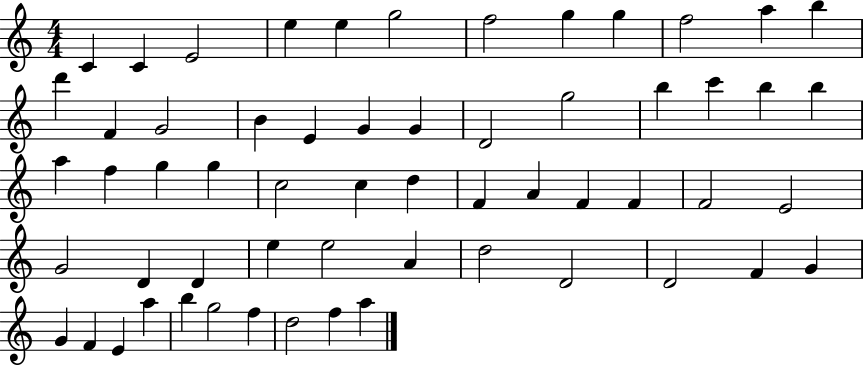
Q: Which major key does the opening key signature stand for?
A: C major